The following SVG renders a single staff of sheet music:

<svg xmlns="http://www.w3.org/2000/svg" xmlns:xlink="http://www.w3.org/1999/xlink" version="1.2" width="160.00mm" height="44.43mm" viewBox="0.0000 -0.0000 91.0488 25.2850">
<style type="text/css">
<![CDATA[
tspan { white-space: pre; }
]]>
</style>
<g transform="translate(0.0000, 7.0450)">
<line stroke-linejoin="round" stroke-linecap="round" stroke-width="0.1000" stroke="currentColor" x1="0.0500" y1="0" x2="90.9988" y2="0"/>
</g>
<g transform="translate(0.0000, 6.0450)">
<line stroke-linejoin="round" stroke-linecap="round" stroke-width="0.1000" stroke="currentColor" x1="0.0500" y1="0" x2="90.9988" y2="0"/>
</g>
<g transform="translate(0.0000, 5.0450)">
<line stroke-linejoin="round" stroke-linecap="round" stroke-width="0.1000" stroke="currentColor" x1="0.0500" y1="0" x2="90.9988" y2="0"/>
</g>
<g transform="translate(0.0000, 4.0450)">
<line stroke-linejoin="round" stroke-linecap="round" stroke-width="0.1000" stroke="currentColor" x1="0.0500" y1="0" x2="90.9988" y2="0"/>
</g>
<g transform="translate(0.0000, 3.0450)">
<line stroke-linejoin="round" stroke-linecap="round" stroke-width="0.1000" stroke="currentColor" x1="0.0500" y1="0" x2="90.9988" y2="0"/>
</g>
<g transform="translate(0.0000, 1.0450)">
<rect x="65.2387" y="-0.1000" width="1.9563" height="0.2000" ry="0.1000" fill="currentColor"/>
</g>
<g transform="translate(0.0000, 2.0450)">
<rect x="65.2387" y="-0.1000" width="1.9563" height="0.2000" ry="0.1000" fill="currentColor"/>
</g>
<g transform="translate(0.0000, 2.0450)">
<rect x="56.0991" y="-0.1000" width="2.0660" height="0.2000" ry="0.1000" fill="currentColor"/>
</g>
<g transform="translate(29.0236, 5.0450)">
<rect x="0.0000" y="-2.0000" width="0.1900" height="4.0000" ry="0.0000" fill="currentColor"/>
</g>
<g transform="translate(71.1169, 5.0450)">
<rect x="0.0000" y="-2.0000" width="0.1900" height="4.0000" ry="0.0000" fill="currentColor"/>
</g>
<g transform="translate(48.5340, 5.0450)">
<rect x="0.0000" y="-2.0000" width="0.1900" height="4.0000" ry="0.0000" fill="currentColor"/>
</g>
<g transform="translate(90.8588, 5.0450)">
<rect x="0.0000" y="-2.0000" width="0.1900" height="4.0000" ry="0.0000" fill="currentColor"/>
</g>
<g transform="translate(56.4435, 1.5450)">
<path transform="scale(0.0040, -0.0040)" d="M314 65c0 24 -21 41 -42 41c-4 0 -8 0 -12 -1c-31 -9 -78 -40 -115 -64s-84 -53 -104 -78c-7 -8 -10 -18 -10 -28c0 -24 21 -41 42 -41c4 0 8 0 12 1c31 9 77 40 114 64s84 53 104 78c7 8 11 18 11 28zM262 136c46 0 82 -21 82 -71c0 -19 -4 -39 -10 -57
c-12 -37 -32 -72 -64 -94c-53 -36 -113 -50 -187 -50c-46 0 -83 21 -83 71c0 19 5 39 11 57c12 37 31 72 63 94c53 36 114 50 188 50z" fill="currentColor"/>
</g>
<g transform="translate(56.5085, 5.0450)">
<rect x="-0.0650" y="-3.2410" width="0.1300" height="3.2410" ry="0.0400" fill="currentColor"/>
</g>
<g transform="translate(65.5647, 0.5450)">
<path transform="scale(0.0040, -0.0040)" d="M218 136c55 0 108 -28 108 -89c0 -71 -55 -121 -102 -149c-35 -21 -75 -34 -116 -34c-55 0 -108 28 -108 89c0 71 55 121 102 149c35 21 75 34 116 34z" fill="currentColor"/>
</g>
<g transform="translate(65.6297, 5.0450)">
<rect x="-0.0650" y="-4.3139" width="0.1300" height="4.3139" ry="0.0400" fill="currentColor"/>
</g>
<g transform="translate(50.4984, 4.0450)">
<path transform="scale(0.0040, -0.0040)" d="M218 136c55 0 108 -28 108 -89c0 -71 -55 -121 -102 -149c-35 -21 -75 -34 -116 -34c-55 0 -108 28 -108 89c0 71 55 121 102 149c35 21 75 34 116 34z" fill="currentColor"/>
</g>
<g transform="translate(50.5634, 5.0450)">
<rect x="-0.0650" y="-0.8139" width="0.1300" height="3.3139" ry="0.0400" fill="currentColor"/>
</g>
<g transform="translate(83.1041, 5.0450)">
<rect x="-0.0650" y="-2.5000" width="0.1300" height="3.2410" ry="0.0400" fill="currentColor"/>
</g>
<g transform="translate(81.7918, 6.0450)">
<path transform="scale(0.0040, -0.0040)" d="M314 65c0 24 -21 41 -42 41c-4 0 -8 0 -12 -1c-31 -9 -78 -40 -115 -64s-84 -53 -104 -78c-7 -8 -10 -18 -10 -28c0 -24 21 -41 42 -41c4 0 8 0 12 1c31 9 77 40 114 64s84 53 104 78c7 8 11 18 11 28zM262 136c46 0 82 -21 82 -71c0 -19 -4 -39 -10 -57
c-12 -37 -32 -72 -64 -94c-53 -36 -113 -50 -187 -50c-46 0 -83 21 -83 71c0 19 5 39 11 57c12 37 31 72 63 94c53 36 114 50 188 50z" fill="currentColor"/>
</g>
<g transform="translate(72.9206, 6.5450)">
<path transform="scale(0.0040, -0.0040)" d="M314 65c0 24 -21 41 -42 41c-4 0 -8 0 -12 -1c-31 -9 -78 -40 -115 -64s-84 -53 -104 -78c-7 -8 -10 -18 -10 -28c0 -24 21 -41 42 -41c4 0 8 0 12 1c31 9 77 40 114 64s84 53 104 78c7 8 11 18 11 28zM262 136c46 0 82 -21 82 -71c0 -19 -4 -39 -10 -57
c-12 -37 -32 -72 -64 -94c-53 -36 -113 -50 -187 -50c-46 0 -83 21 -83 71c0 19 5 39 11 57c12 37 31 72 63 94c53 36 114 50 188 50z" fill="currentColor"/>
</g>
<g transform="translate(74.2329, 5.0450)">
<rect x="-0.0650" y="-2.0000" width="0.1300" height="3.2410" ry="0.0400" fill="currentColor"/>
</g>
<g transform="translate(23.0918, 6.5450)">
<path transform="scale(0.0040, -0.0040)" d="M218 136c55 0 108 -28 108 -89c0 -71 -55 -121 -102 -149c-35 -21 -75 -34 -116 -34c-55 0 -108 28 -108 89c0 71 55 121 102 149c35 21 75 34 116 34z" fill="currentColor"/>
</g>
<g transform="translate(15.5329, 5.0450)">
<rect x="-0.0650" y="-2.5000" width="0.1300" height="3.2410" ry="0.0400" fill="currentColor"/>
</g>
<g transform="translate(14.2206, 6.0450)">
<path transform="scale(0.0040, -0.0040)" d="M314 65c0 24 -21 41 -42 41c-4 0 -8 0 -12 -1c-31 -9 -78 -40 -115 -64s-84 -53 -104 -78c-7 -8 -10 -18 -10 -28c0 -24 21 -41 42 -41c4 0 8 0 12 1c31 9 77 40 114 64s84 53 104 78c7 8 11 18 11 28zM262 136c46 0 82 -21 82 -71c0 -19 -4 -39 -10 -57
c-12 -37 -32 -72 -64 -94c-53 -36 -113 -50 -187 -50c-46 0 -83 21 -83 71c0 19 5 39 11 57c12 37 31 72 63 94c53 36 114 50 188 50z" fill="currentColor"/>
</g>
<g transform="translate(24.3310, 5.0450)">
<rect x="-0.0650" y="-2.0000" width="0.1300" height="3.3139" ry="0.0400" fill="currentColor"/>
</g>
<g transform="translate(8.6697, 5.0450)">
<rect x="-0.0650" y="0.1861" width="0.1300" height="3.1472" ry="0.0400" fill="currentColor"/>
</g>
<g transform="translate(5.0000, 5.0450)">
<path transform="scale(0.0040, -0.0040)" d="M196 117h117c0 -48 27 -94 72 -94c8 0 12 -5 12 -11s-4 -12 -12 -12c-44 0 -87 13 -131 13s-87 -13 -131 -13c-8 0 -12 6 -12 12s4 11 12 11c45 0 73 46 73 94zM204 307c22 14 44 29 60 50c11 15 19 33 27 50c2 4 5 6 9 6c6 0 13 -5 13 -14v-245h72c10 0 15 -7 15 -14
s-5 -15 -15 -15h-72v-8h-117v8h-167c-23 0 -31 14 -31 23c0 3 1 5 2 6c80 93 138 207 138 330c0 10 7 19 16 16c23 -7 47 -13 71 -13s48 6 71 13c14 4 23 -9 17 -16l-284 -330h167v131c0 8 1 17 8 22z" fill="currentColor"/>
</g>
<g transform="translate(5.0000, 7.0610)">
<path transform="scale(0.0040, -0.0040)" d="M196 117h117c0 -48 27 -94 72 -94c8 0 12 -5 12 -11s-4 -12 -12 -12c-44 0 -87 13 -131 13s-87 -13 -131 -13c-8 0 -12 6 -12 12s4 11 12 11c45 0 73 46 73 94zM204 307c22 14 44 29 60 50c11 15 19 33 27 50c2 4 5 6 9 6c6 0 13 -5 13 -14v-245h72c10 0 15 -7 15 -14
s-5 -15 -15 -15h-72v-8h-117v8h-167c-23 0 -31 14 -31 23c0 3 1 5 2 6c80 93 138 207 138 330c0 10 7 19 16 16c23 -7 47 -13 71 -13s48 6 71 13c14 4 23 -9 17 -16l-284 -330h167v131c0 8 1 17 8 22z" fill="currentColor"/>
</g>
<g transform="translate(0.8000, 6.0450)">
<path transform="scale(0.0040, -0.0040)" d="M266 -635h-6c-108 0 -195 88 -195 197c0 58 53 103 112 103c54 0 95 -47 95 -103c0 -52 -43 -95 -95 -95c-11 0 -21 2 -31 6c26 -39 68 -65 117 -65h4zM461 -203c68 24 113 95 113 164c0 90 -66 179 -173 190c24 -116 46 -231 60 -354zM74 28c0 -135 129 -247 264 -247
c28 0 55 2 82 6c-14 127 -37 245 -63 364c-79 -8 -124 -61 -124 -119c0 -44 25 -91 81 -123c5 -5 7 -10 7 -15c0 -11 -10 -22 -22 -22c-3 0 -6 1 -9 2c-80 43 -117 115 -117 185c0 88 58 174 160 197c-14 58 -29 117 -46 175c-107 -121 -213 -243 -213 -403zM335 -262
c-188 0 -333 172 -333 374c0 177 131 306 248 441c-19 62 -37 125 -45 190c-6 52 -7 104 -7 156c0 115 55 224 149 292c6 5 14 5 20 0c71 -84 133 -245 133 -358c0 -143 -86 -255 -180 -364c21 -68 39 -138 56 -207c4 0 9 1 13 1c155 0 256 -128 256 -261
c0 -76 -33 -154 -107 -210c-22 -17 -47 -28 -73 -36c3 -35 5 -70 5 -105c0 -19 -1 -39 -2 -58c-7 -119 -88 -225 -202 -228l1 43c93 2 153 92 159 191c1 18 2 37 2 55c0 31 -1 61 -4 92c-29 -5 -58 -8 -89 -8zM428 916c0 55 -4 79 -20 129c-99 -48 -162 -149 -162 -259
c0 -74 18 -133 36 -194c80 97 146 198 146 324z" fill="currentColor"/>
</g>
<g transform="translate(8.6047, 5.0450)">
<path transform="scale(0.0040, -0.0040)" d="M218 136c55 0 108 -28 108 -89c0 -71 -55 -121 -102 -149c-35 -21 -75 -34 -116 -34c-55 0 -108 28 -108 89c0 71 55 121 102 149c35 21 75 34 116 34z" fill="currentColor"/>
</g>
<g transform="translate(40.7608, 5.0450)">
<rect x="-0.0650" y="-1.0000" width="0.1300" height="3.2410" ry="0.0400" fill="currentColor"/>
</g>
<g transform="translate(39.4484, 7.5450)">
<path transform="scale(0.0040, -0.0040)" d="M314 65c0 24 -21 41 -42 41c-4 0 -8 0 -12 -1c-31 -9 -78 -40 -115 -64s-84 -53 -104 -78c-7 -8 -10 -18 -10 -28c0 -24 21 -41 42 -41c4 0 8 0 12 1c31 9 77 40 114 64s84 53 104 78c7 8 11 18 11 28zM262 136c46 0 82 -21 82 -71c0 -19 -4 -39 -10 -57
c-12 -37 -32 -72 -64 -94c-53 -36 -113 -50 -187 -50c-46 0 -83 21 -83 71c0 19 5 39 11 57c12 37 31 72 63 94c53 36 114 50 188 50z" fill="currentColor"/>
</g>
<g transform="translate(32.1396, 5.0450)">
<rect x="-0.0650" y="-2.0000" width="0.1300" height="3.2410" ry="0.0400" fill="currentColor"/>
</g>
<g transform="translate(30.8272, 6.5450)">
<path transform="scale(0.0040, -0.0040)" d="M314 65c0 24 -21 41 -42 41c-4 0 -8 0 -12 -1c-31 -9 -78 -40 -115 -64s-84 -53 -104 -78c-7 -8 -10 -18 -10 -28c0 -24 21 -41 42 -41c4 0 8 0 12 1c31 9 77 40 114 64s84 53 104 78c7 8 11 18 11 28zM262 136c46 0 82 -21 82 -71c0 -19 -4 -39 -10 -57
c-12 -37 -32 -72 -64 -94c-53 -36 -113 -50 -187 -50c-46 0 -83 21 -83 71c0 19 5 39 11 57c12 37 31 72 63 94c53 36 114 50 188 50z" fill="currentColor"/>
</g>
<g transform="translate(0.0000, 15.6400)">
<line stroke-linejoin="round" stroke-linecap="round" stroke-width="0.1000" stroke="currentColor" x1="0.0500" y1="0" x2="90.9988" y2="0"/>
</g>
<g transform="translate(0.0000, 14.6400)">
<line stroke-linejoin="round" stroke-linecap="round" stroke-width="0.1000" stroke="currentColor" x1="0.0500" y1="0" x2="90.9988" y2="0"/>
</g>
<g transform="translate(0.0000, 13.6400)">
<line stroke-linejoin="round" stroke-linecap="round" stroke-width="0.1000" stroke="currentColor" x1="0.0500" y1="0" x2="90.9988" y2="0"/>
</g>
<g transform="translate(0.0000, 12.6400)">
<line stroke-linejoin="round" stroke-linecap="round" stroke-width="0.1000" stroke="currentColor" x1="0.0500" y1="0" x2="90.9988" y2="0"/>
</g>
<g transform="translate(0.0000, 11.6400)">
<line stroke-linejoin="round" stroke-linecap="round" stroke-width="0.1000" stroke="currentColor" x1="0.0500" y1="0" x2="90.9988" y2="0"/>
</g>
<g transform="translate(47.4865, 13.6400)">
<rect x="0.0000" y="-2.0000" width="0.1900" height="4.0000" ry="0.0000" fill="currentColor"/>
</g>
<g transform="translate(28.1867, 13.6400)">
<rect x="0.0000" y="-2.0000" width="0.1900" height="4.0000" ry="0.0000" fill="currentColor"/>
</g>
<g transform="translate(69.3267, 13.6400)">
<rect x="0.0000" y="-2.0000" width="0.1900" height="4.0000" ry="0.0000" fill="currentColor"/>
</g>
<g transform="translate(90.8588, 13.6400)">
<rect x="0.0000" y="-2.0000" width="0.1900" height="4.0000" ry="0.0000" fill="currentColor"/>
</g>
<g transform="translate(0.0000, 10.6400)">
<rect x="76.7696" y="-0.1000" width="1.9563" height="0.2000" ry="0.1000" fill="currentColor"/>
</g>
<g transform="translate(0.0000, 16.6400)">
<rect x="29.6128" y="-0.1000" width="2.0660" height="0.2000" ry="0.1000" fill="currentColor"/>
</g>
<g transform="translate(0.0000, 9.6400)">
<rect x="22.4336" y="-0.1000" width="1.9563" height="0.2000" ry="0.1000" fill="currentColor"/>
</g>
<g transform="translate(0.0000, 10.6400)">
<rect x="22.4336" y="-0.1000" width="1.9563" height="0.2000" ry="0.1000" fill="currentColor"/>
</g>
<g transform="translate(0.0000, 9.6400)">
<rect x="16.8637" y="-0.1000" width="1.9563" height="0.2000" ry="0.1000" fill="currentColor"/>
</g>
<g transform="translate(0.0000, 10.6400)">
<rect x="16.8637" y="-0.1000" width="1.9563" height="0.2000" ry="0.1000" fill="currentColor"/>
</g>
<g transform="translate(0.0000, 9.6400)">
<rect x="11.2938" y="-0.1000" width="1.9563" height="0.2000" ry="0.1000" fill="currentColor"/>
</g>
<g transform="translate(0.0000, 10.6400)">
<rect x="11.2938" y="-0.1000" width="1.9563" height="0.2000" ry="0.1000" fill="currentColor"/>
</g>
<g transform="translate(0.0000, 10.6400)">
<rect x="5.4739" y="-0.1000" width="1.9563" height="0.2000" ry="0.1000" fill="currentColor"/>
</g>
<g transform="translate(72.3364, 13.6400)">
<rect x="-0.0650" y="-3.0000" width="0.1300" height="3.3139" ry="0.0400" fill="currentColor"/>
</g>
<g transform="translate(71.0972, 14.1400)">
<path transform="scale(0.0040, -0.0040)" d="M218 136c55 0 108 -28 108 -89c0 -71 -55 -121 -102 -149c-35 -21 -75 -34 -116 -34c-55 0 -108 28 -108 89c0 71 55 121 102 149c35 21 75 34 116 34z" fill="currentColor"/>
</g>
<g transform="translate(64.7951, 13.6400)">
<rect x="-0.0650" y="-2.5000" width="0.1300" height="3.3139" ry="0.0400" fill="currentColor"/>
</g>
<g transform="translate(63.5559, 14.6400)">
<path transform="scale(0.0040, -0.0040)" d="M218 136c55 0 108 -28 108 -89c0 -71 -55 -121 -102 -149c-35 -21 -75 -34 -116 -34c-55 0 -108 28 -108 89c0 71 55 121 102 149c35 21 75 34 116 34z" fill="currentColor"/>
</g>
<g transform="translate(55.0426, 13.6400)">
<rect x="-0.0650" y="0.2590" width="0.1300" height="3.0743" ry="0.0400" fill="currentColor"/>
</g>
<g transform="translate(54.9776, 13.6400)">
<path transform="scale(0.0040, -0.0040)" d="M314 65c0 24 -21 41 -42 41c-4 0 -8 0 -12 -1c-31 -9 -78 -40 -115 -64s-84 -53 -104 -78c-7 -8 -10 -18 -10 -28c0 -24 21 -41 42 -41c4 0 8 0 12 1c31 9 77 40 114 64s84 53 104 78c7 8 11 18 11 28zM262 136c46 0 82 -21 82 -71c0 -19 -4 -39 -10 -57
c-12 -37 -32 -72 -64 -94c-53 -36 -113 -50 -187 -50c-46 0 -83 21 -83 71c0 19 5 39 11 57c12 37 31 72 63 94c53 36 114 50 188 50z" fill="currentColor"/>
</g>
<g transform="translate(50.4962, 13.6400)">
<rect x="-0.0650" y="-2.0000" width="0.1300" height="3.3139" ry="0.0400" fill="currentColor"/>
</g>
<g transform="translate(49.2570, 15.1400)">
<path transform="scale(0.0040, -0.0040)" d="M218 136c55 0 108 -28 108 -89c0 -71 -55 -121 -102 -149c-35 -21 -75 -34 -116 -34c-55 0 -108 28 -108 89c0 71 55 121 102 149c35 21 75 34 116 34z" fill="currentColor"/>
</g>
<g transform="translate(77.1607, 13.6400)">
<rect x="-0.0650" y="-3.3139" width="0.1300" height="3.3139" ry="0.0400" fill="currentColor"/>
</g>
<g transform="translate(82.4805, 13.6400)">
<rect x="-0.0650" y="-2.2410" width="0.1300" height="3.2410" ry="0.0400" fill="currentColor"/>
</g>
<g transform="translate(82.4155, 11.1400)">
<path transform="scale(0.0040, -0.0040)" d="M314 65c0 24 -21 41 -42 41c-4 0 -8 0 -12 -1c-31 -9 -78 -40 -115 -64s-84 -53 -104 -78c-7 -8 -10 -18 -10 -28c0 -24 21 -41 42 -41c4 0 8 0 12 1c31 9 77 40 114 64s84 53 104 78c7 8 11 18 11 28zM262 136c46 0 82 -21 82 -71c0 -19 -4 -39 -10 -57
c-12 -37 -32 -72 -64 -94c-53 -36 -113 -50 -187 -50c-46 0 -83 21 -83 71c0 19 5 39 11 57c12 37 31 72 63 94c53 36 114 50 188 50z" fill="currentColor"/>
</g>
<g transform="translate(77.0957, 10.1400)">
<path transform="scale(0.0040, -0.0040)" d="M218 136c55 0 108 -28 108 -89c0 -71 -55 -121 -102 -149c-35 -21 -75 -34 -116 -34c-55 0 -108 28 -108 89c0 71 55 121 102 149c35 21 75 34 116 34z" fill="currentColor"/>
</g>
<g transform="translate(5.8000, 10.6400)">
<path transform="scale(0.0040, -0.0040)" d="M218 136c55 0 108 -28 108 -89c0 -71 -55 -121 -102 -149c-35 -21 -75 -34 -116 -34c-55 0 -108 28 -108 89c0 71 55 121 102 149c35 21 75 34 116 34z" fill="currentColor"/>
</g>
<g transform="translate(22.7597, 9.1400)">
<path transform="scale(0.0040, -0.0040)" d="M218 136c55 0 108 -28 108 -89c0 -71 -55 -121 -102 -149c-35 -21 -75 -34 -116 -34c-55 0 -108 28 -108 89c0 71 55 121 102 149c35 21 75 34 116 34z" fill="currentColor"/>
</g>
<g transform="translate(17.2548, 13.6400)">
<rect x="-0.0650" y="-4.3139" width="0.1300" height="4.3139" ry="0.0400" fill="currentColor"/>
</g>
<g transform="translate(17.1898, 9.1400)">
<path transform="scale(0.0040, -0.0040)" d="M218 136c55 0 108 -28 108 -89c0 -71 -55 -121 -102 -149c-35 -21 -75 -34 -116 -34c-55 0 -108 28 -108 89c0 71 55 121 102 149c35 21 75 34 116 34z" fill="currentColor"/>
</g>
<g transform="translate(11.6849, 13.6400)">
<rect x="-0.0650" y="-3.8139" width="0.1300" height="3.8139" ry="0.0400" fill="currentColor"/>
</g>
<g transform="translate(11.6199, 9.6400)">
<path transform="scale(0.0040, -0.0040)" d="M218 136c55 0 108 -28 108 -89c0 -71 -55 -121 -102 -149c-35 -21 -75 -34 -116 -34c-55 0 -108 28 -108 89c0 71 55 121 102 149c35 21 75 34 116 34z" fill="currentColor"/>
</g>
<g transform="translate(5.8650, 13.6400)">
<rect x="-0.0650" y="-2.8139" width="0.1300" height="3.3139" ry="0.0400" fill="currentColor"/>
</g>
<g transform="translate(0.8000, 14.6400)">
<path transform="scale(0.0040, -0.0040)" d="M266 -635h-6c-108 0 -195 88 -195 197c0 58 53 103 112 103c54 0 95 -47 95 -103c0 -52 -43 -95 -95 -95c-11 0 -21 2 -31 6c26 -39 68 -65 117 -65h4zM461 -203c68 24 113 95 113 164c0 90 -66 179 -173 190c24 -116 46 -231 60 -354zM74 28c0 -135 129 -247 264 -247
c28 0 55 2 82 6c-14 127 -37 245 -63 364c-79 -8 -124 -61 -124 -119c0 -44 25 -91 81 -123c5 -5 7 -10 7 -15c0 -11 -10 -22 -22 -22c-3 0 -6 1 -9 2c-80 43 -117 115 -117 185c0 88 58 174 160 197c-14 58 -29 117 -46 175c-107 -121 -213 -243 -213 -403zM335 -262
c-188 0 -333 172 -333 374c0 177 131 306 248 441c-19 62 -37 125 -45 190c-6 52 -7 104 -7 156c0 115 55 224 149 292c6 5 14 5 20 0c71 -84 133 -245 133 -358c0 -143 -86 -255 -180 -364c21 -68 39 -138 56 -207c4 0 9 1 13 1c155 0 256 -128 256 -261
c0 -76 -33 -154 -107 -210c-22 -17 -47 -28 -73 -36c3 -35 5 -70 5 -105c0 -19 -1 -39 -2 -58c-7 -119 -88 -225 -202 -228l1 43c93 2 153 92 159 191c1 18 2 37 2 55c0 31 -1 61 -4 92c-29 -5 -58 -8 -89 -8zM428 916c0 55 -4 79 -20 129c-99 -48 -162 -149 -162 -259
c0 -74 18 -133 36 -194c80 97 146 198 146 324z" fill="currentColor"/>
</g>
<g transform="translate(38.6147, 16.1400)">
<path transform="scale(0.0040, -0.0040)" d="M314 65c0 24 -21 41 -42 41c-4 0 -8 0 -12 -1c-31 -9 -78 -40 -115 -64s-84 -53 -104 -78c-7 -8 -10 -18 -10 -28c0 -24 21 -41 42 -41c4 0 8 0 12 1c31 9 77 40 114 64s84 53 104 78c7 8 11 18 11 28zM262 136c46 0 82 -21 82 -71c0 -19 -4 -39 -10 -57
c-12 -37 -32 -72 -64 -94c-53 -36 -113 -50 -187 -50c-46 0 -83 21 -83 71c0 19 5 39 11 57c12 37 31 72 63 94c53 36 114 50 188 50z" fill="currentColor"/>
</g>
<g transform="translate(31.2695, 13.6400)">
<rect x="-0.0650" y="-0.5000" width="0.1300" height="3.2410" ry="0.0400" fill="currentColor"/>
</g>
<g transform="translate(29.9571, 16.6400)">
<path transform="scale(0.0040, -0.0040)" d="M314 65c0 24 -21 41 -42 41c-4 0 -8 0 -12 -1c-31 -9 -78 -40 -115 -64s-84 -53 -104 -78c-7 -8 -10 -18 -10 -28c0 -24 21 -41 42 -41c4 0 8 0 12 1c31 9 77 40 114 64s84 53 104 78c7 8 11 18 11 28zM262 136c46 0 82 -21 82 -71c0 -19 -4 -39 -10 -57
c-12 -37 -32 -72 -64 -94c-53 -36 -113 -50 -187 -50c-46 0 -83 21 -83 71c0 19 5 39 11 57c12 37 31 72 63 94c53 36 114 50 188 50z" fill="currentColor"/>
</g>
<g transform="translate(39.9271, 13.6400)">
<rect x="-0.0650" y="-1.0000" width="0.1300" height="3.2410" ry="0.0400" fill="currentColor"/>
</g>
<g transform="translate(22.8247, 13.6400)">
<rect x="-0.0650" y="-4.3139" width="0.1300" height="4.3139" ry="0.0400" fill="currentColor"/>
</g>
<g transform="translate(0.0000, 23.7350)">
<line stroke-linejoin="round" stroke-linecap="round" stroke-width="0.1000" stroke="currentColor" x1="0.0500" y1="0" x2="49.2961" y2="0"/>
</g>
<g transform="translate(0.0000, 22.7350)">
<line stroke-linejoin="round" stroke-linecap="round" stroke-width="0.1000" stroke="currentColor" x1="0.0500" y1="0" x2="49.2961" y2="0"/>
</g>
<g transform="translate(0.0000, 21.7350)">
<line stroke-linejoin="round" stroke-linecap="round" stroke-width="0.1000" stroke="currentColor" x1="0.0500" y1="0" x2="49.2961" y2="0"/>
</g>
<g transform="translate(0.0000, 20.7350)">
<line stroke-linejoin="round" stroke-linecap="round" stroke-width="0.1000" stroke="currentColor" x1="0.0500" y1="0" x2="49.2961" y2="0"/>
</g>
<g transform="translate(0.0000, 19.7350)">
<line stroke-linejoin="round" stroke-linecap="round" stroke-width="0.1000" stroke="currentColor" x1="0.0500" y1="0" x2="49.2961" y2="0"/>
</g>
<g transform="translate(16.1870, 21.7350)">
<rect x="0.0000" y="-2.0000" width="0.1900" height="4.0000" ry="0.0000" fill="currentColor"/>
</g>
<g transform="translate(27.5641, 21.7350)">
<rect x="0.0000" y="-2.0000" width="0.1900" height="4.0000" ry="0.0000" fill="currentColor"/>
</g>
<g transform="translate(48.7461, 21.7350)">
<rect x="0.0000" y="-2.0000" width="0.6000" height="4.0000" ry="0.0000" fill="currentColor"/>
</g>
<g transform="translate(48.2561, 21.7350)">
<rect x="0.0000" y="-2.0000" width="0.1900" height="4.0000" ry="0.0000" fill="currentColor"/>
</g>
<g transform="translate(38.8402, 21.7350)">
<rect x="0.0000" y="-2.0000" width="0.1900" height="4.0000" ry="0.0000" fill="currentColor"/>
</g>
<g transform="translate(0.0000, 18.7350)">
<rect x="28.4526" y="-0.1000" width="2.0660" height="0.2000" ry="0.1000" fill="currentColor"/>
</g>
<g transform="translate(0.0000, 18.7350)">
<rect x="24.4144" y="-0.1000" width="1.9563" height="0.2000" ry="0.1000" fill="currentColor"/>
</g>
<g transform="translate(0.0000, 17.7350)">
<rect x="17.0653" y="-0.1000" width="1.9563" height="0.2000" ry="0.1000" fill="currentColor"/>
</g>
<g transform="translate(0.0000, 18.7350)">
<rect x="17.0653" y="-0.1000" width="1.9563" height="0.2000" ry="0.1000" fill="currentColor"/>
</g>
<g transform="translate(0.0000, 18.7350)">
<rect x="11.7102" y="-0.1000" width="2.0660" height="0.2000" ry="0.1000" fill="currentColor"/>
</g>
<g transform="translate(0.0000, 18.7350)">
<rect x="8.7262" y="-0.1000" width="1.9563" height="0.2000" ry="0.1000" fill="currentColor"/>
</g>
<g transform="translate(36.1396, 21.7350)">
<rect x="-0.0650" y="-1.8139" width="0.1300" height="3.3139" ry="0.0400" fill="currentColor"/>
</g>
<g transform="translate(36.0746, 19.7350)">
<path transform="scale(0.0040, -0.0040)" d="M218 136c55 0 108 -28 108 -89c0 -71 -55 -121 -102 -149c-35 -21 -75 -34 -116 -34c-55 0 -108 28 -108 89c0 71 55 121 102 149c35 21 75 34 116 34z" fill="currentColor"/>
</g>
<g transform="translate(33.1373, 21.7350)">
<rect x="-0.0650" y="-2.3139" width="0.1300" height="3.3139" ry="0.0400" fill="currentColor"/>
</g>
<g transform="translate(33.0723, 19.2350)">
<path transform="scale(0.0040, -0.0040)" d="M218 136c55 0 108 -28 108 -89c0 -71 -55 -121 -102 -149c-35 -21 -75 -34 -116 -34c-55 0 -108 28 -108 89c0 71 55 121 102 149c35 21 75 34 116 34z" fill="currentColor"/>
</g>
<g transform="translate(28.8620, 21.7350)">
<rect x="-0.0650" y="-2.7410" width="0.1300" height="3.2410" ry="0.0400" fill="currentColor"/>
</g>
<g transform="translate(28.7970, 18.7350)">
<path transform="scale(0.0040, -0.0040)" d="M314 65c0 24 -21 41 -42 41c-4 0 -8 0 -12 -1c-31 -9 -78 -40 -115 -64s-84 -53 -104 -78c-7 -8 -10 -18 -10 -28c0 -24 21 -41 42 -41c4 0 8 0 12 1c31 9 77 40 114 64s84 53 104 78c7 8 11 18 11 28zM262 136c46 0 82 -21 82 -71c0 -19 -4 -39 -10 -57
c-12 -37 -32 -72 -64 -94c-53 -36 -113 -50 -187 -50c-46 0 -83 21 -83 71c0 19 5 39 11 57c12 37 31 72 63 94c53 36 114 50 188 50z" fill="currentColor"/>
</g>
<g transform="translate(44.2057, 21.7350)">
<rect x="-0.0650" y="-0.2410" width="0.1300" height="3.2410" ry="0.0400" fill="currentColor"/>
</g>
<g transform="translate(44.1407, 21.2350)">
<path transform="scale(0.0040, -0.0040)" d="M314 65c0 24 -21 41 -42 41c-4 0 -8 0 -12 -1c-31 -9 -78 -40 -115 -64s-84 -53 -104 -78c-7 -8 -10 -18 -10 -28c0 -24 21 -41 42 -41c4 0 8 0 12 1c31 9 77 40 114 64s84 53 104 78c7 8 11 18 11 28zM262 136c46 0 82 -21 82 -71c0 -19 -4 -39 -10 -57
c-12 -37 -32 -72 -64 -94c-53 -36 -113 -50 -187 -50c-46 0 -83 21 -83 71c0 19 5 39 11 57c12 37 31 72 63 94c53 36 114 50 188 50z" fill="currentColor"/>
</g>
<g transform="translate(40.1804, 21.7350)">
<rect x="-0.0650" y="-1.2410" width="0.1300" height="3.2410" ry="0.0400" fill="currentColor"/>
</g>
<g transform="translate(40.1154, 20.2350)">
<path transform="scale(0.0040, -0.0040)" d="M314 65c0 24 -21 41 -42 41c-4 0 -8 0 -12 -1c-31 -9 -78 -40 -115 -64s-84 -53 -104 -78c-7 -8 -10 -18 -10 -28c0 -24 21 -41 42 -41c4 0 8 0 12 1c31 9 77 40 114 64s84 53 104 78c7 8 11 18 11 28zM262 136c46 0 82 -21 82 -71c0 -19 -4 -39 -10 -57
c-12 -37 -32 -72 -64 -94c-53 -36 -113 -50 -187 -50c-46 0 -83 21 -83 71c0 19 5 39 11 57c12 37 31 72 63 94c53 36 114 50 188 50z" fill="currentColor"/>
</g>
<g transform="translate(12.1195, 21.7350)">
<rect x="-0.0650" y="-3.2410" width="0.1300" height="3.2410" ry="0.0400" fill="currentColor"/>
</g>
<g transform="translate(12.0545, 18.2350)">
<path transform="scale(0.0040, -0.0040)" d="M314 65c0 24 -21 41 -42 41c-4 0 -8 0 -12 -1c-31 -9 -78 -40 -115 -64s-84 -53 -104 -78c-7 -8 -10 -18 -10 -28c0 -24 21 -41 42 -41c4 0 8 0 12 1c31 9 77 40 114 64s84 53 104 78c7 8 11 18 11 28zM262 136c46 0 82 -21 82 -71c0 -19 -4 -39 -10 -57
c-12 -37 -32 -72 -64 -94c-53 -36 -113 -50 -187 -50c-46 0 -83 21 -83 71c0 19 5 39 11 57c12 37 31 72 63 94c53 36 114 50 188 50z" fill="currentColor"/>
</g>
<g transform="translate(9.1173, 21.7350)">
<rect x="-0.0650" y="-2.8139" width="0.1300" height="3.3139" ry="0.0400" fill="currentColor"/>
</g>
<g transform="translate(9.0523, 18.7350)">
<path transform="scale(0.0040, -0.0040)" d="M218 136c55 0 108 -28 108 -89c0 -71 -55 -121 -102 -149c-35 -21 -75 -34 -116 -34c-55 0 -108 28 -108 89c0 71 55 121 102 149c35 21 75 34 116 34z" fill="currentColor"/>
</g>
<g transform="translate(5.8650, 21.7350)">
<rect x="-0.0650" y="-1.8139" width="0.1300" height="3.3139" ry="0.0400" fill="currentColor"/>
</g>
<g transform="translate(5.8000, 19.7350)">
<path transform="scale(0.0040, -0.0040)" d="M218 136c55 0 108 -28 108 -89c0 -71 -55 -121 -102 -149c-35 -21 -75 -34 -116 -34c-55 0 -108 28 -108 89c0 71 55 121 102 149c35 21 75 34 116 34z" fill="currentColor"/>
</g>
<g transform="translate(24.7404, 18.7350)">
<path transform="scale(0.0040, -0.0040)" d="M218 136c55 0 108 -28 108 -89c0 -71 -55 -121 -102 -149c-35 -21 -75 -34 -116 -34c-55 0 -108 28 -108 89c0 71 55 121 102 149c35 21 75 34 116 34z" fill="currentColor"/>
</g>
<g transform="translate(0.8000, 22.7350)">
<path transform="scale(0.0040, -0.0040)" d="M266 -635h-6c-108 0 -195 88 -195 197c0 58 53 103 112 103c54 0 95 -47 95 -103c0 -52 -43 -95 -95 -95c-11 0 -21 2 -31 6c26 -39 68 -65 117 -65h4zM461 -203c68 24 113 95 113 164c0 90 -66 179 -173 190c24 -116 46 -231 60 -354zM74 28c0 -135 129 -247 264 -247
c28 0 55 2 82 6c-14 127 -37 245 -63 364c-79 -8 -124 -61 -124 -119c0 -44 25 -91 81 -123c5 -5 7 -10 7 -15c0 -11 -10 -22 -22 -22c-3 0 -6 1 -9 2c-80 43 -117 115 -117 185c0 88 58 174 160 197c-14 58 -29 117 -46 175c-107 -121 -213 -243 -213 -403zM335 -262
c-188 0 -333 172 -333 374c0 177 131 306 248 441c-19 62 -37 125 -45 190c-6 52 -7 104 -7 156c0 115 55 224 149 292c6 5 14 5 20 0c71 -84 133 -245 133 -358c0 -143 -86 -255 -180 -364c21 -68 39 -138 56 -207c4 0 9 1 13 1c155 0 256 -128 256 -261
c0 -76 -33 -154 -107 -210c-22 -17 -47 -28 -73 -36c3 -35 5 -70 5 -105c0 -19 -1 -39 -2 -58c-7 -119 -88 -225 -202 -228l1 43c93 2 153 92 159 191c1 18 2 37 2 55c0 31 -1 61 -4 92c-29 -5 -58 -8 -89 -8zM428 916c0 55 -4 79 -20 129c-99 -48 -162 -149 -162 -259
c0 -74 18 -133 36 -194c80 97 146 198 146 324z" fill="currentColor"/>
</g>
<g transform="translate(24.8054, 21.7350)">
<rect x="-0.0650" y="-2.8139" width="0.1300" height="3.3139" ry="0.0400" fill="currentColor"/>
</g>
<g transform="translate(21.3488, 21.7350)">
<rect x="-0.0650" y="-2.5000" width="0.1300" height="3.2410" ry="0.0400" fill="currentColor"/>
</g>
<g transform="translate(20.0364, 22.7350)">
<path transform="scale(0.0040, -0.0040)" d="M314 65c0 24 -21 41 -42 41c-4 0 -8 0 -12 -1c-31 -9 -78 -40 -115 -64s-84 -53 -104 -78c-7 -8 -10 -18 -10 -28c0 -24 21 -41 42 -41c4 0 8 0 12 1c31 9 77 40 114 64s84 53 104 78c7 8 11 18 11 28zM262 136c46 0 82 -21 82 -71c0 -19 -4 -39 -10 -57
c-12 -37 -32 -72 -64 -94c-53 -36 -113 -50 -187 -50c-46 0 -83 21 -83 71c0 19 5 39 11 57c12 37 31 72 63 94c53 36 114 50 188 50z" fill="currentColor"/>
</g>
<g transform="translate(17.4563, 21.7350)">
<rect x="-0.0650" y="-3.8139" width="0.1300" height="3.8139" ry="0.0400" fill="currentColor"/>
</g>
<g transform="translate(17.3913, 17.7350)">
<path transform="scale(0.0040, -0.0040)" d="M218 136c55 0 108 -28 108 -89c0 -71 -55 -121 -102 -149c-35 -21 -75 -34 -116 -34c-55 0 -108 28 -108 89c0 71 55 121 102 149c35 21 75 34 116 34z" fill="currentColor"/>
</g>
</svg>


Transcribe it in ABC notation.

X:1
T:
M:4/4
L:1/8
K:C
B2 G4 F2 | F4 D4 | d2 b4 d'2 | F4 G4 |
a2 c'2 d'2 d'2 | C4 D4 | F2 B4 G2 | A2 b2 g4 |
f2 a2 b4 | c'2 G4 a2 | a4 g2 f2 | e4 c4 |]